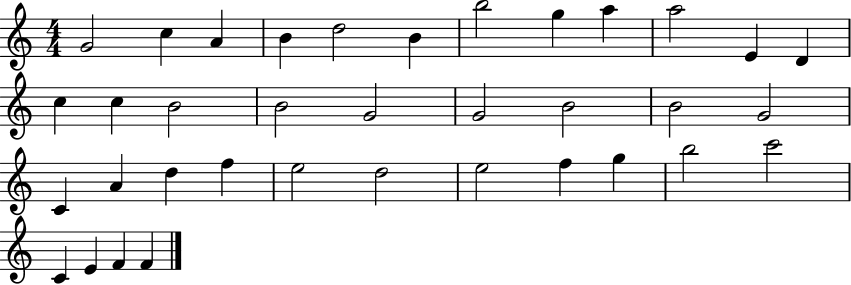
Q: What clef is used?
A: treble